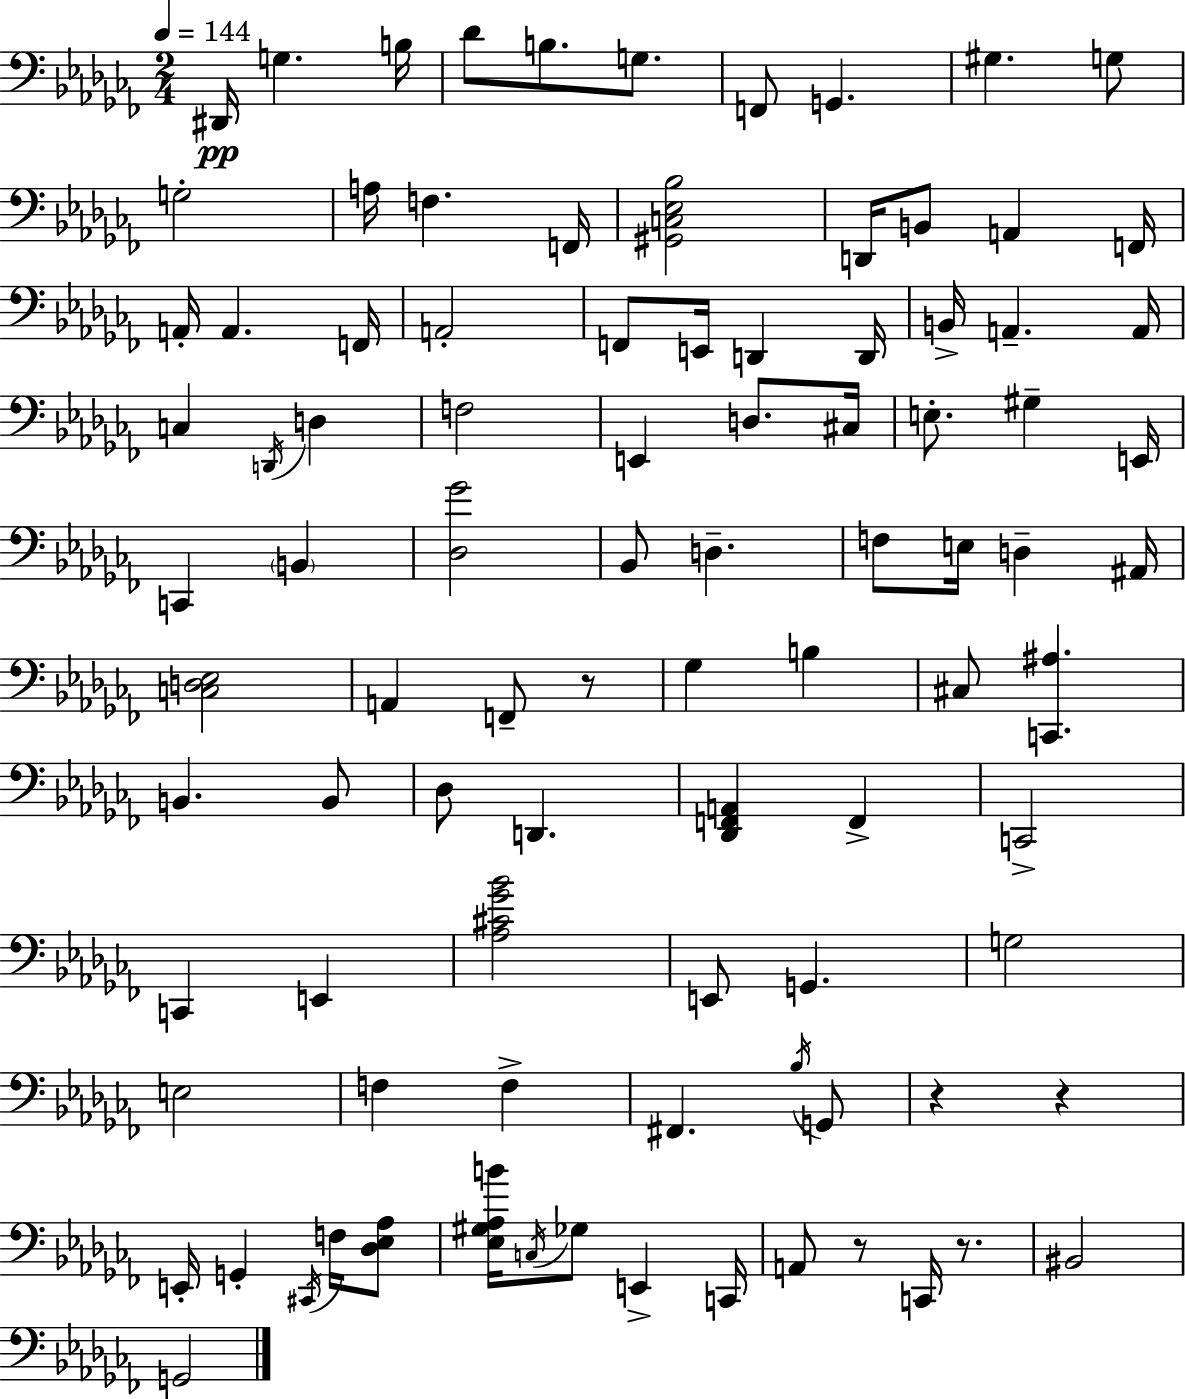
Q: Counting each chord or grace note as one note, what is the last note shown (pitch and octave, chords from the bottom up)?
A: G2